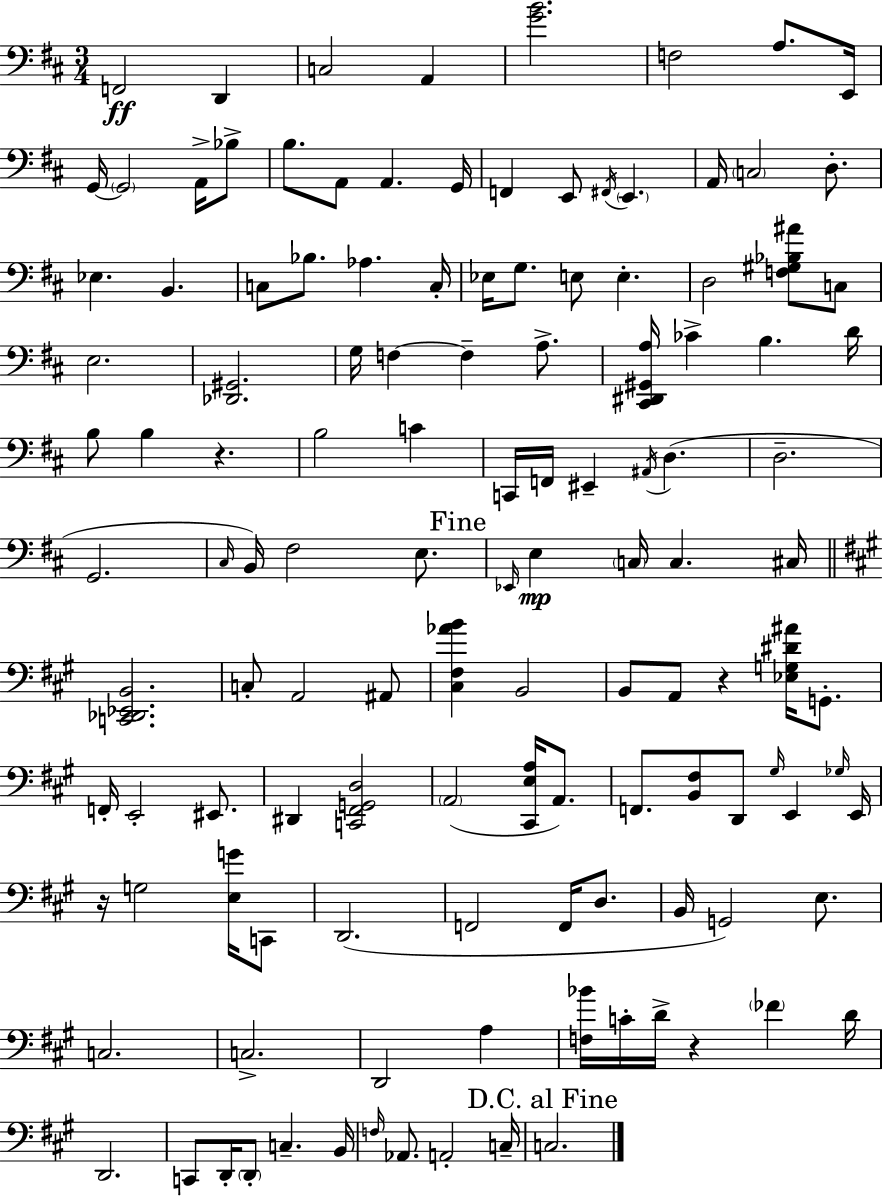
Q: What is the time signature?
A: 3/4